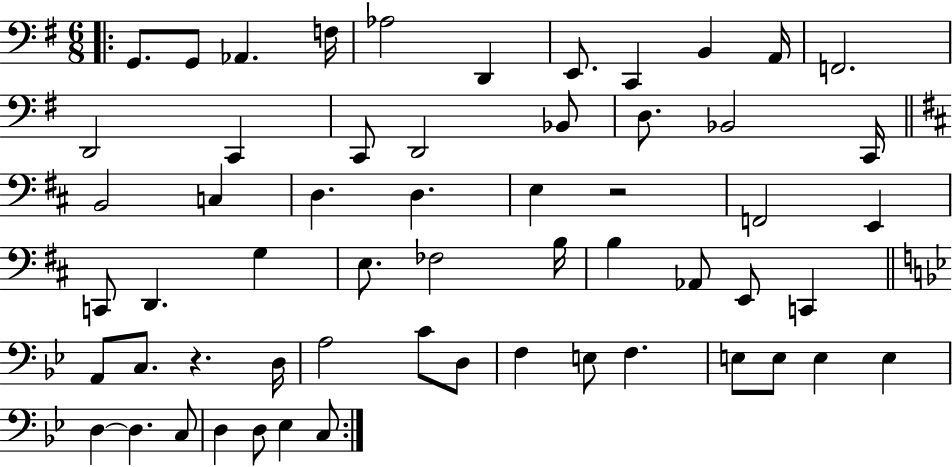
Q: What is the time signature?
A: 6/8